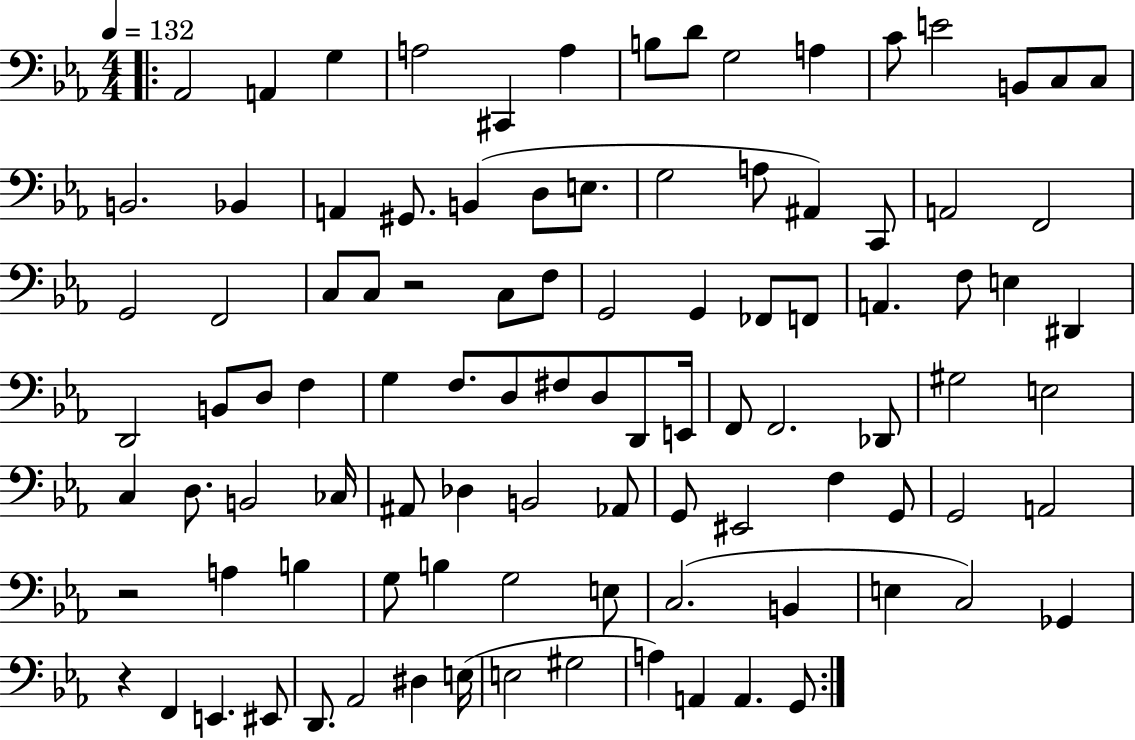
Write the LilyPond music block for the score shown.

{
  \clef bass
  \numericTimeSignature
  \time 4/4
  \key ees \major
  \tempo 4 = 132
  \repeat volta 2 { \bar ".|:" aes,2 a,4 g4 | a2 cis,4 a4 | b8 d'8 g2 a4 | c'8 e'2 b,8 c8 c8 | \break b,2. bes,4 | a,4 gis,8. b,4( d8 e8. | g2 a8 ais,4) c,8 | a,2 f,2 | \break g,2 f,2 | c8 c8 r2 c8 f8 | g,2 g,4 fes,8 f,8 | a,4. f8 e4 dis,4 | \break d,2 b,8 d8 f4 | g4 f8. d8 fis8 d8 d,8 e,16 | f,8 f,2. des,8 | gis2 e2 | \break c4 d8. b,2 ces16 | ais,8 des4 b,2 aes,8 | g,8 eis,2 f4 g,8 | g,2 a,2 | \break r2 a4 b4 | g8 b4 g2 e8 | c2.( b,4 | e4 c2) ges,4 | \break r4 f,4 e,4. eis,8 | d,8. aes,2 dis4 e16( | e2 gis2 | a4) a,4 a,4. g,8 | \break }
}